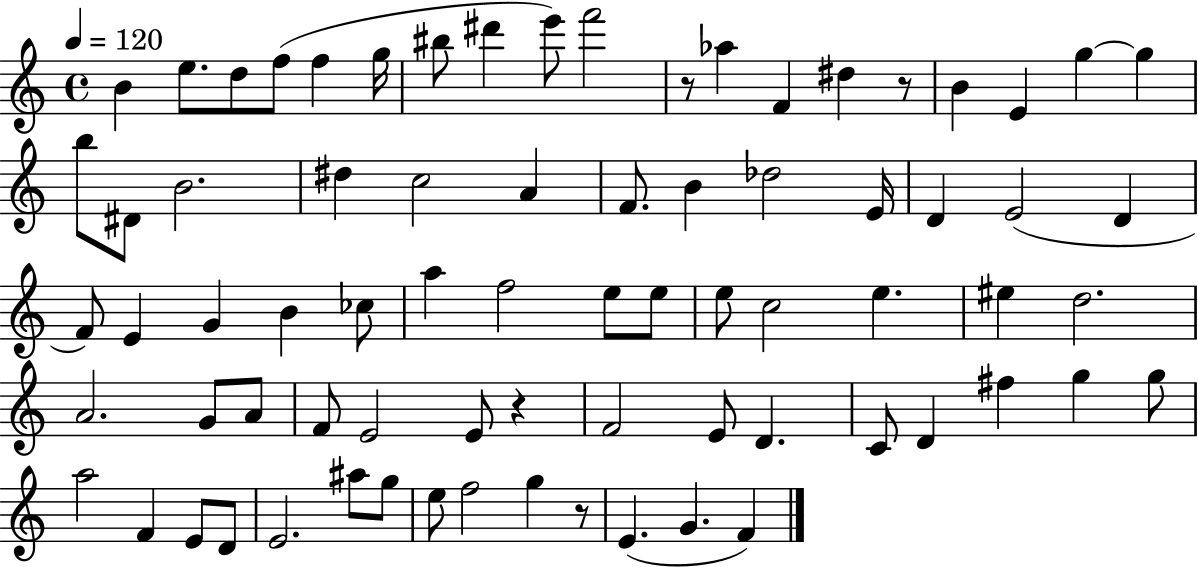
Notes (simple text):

B4/q E5/e. D5/e F5/e F5/q G5/s B#5/e D#6/q E6/e F6/h R/e Ab5/q F4/q D#5/q R/e B4/q E4/q G5/q G5/q B5/e D#4/e B4/h. D#5/q C5/h A4/q F4/e. B4/q Db5/h E4/s D4/q E4/h D4/q F4/e E4/q G4/q B4/q Cb5/e A5/q F5/h E5/e E5/e E5/e C5/h E5/q. E#5/q D5/h. A4/h. G4/e A4/e F4/e E4/h E4/e R/q F4/h E4/e D4/q. C4/e D4/q F#5/q G5/q G5/e A5/h F4/q E4/e D4/e E4/h. A#5/e G5/e E5/e F5/h G5/q R/e E4/q. G4/q. F4/q